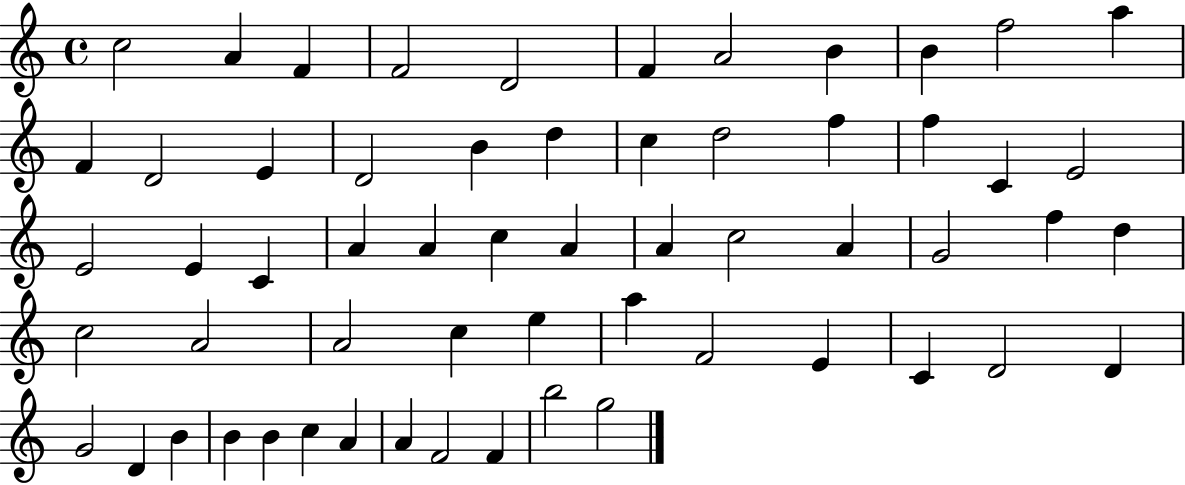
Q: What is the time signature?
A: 4/4